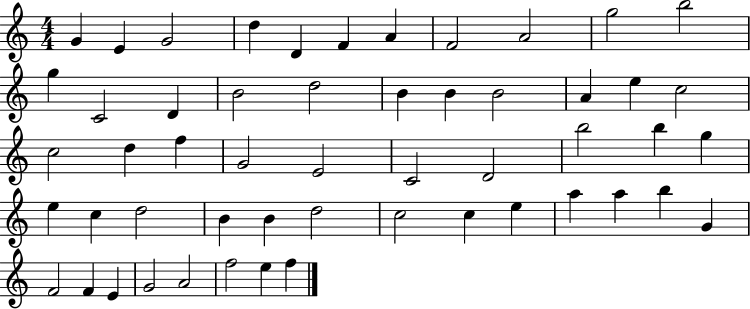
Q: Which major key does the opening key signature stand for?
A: C major